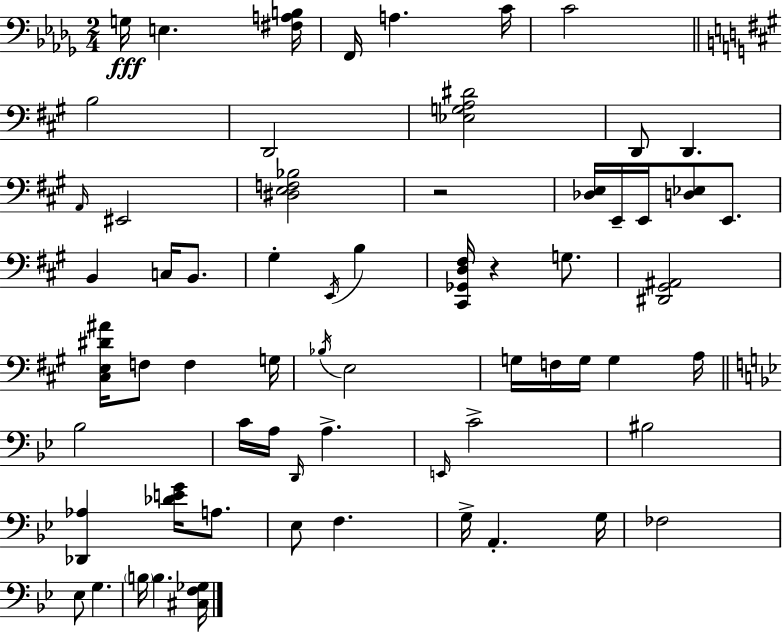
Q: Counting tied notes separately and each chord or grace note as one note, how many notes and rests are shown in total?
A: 64